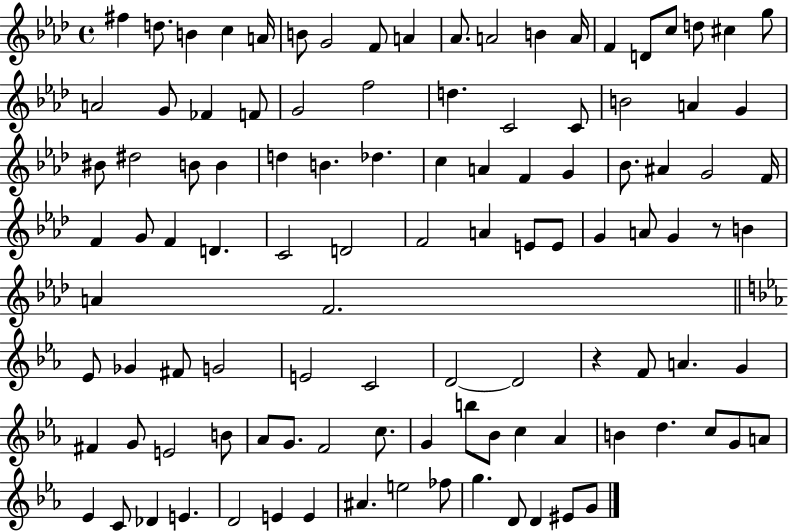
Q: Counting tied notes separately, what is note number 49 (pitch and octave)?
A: F4